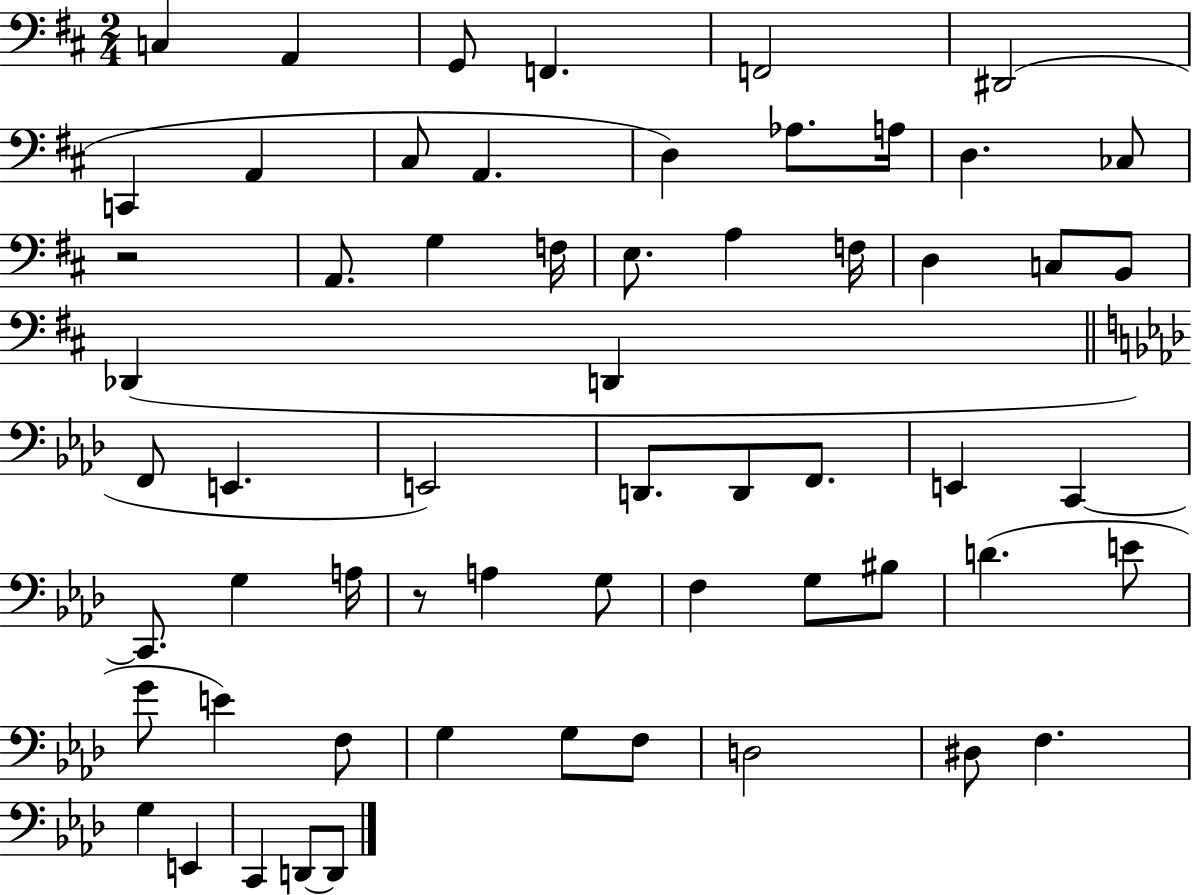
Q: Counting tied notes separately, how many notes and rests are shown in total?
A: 60